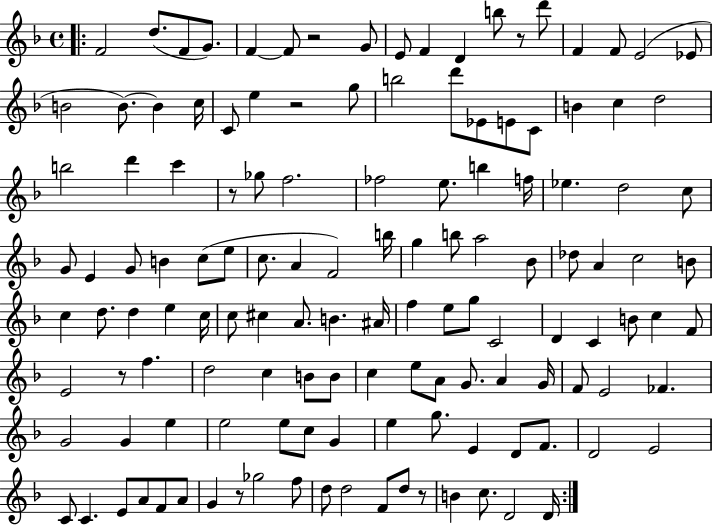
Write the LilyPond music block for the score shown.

{
  \clef treble
  \time 4/4
  \defaultTimeSignature
  \key f \major
  \repeat volta 2 { \bar ".|:" f'2 d''8.( f'8 g'8.) | f'4~ f'8 r2 g'8 | e'8 f'4 d'4 b''8 r8 d'''8 | f'4 f'8 e'2( ees'8 | \break b'2 b'8.~) b'4 c''16 | c'8 e''4 r2 g''8 | b''2 d'''8 ees'8 e'8 c'8 | b'4 c''4 d''2 | \break b''2 d'''4 c'''4 | r8 ges''8 f''2. | fes''2 e''8. b''4 f''16 | ees''4. d''2 c''8 | \break g'8 e'4 g'8 b'4 c''8( e''8 | c''8. a'4 f'2) b''16 | g''4 b''8 a''2 bes'8 | des''8 a'4 c''2 b'8 | \break c''4 d''8. d''4 e''4 c''16 | c''8 cis''4 a'8. b'4. ais'16 | f''4 e''8 g''8 c'2 | d'4 c'4 b'8 c''4 f'8 | \break e'2 r8 f''4. | d''2 c''4 b'8 b'8 | c''4 e''8 a'8 g'8. a'4 g'16 | f'8 e'2 fes'4. | \break g'2 g'4 e''4 | e''2 e''8 c''8 g'4 | e''4 g''8. e'4 d'8 f'8. | d'2 e'2 | \break c'8 c'4. e'8 a'8 f'8 a'8 | g'4 r8 ges''2 f''8 | d''8 d''2 f'8 d''8 r8 | b'4 c''8. d'2 d'16 | \break }
}